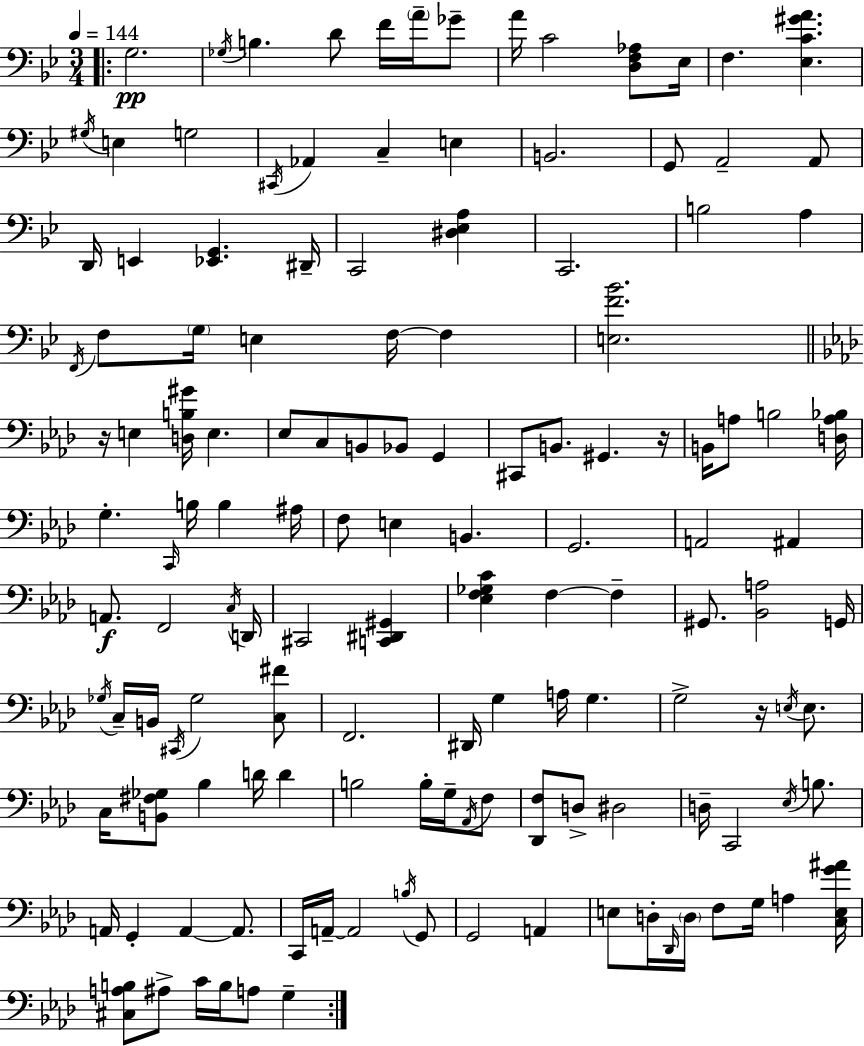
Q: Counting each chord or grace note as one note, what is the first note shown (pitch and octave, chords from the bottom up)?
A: G3